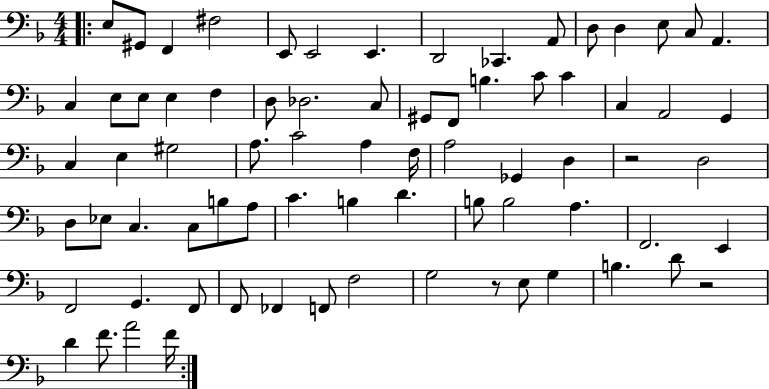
{
  \clef bass
  \numericTimeSignature
  \time 4/4
  \key f \major
  \repeat volta 2 { \bar ".|:" e8 gis,8 f,4 fis2 | e,8 e,2 e,4. | d,2 ces,4. a,8 | d8 d4 e8 c8 a,4. | \break c4 e8 e8 e4 f4 | d8 des2. c8 | gis,8 f,8 b4. c'8 c'4 | c4 a,2 g,4 | \break c4 e4 gis2 | a8. c'2 a4 f16 | a2 ges,4 d4 | r2 d2 | \break d8 ees8 c4. c8 b8 a8 | c'4. b4 d'4. | b8 b2 a4. | f,2. e,4 | \break f,2 g,4. f,8 | f,8 fes,4 f,8 f2 | g2 r8 e8 g4 | b4. d'8 r2 | \break d'4 f'8. a'2 f'16 | }
}